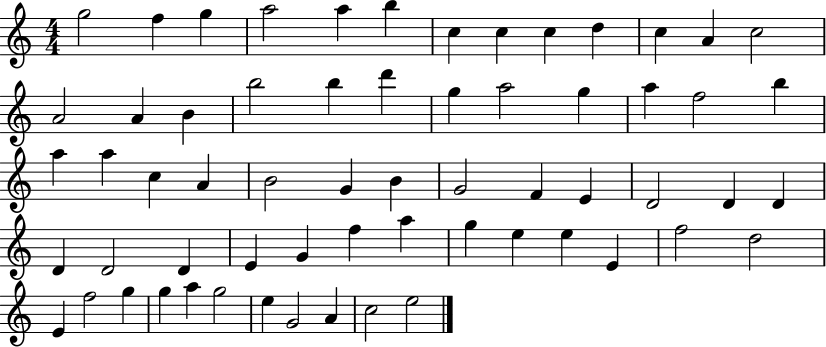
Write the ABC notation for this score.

X:1
T:
M:4/4
L:1/8
K:C
g4 f2 g2 | a4 a2 b2 | c2 c2 c2 d2 | c2 A2 c4 |
A4 A2 B2 | b4 b2 d'2 | g2 a4 g2 | a2 f4 b2 |
a2 a2 c2 A2 | B4 G2 B2 | G4 F2 E2 | D4 D2 D2 |
D2 D4 D2 | E2 G2 f2 a2 | g2 e2 e2 E2 | f4 d4 |
E2 f4 g2 | g2 a2 g4 | e2 G4 A2 | c4 e4 |]